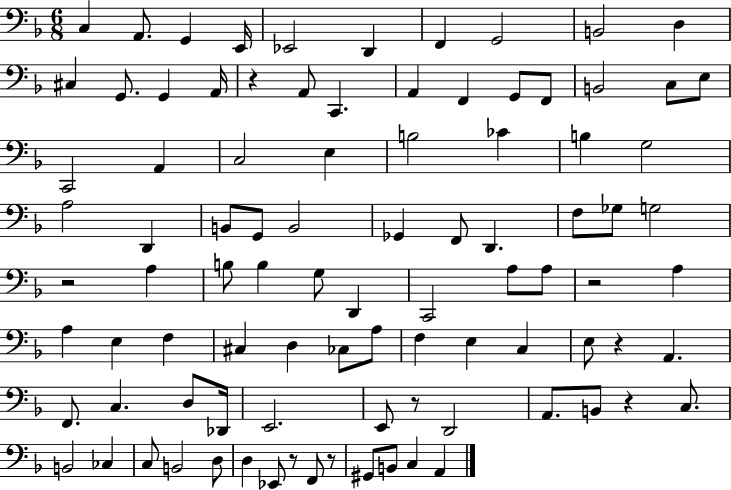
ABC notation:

X:1
T:
M:6/8
L:1/8
K:F clef=bass
C,2 A,,3/2 G,,2 E,,/2 | _E,,4 D,,2 | F,,2 G,,4 | =B,,4 D,2 |
^C,2 G,,3/2 G,,2 A,,/2 | z2 A,, C,,3 | A,,2 F,,2 G,, F,, | =B,,4 C, E, |
C,,4 A,,2 | C,4 E,2 | =B,4 _C2 | =B,2 G,4 |
A,4 D,,2 | =B,, G,, =B,,4 | _G,,2 F,, D,,3 | F, _G, =G,4 |
z4 A,2 | =B, =B,2 G, D,,2 | C,,4 A, A, | z4 A,2 |
A,2 E,2 F,2 | ^C,2 D,2 _C, A, | F,2 E,2 C,2 | E, z2 A,,3 |
F,,3/2 C,3 D, _D,,/2 | E,,6 | E,, z D,,4 | A,,3/2 =B,, z2 C,3/2 |
=B,,4 _C,2 | C, =B,,4 D, | D,2 _E,, z F,, z | ^G,, =B,, C,2 A,,2 |]